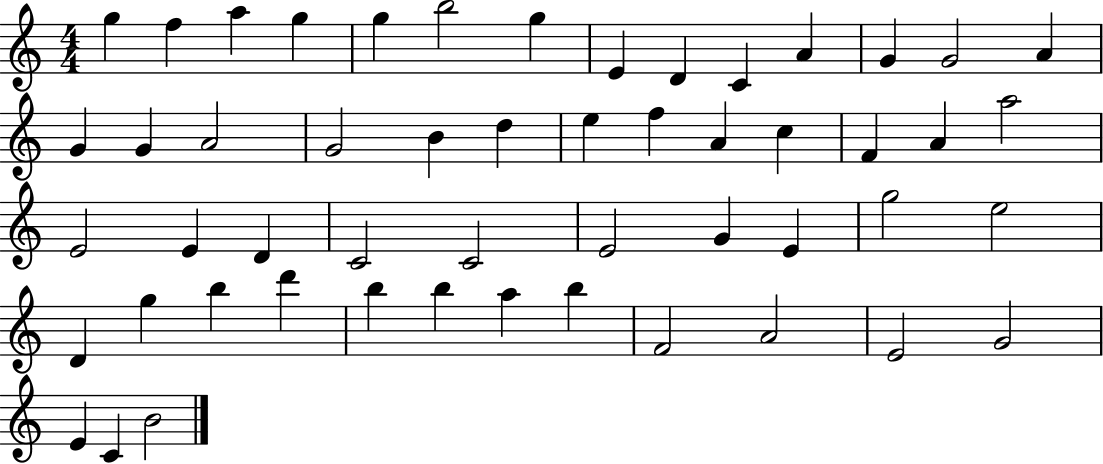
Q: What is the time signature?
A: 4/4